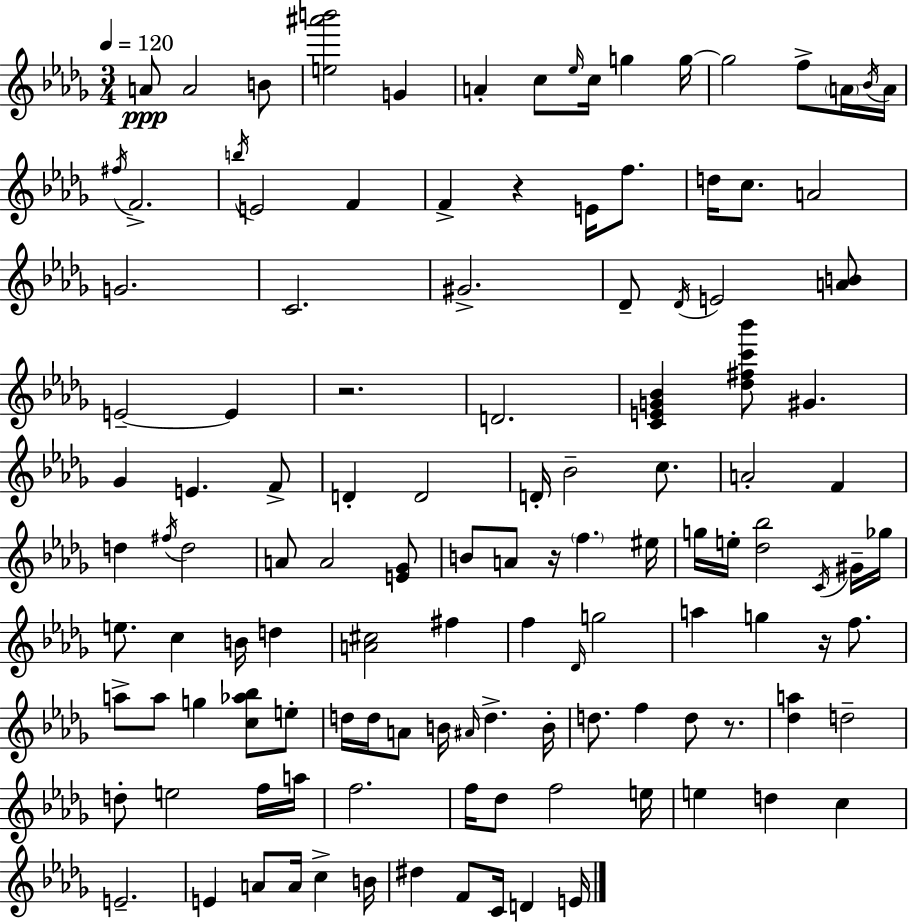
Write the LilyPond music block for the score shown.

{
  \clef treble
  \numericTimeSignature
  \time 3/4
  \key bes \minor
  \tempo 4 = 120
  a'8\ppp a'2 b'8 | <e'' ais''' b'''>2 g'4 | a'4-. c''8 \grace { ees''16 } c''16 g''4 g''16~ | g''2 f''8-> \parenthesize a'16 \acciaccatura { bes'16 } a'16 | \break \acciaccatura { fis''16 } f'2.-> | \acciaccatura { b''16 } e'2 f'4 | f'4-> r4 e'16 f''8. | d''16 c''8. a'2 | \break g'2. | c'2. | gis'2.-> | des'8-- \acciaccatura { des'16 } e'2 <a' b'>8 | \break e'2--~ e'4 | r2. | d'2. | <c' e' g' bes'>4 <des'' fis'' c''' bes'''>8 gis'4. | \break ges'4 e'4. f'8-> | d'4-. d'2 | d'16-. bes'2-- c''8. | a'2-. f'4 | \break d''4 \acciaccatura { fis''16 } d''2 | a'8 a'2 <e' ges'>8 | b'8 a'8 r16 \parenthesize f''4. eis''16 | g''16 e''16-. <des'' bes''>2 \acciaccatura { c'16 } gis'16-- ges''16 | \break e''8. c''4 b'16 d''4 | <a' cis''>2 fis''4 | f''4 \grace { des'16 } g''2 | a''4 g''4 r16 f''8. | \break a''8-> a''8 g''4 <c'' aes'' bes''>8 e''8-. | d''16 d''16 a'8 b'16 \grace { ais'16 } d''4.-> b'16-. | d''8. f''4 d''8 r8. | <des'' a''>4 d''2-- | \break d''8-. e''2 f''16 a''16 | f''2. | f''16 des''8 f''2 e''16 | e''4 d''4 c''4 | \break e'2.-- | e'4 a'8 a'16 c''4-> b'16 | dis''4 f'8 c'16 d'4 e'16 | \bar "|."
}